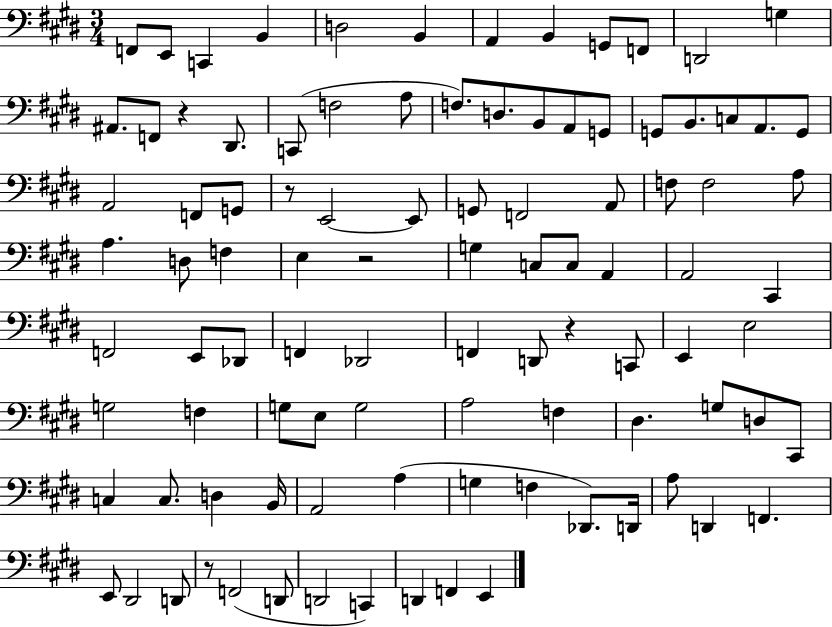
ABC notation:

X:1
T:
M:3/4
L:1/8
K:E clef=bass
=F,, E,, =C,,2 B,,2 | =D,4 B,,2 | A,,2 B,,2 =G,, =F,, | =D,,4 =G,2 |
^A,,3/2 =F,, z2 D,,3/2 | (=C,, =F,4 A, | =F,3/2) =D,3/2 B,, A,, =G,, | =G,, B,,3/2 =C, A,,3/2 =G,, |
A,,4 =F,, =G,, | z E,,4- E,, | =G,, =F,,4 A,, | =F, =F,4 A, |
A,3 =D, =F,2 | E,2 z4 | =G,2 =C, =C, A,,2 | A,,4 C,,2 |
=F,,4 E,, _D,, | =F,,2 _D,,4 | =F,,2 =D,, z2 =C,, | E,,2 E,4 |
=G,4 =F,2 | =G, E, =G,4 | A,4 =F,2 | D,3 =G, =D, C,, |
=C,2 =C,3/2 =D,2 B,,/2 | A,,4 (A,2 | =G,2 =F,2 _D,,3/2) =D,,/2 | A, =D,,2 =F,,3 |
E,, D,,4 =D,, | z (=F,,4 =D,, | =D,,4 =C,,2) | =D,,2 =F,,2 E,,2 |]